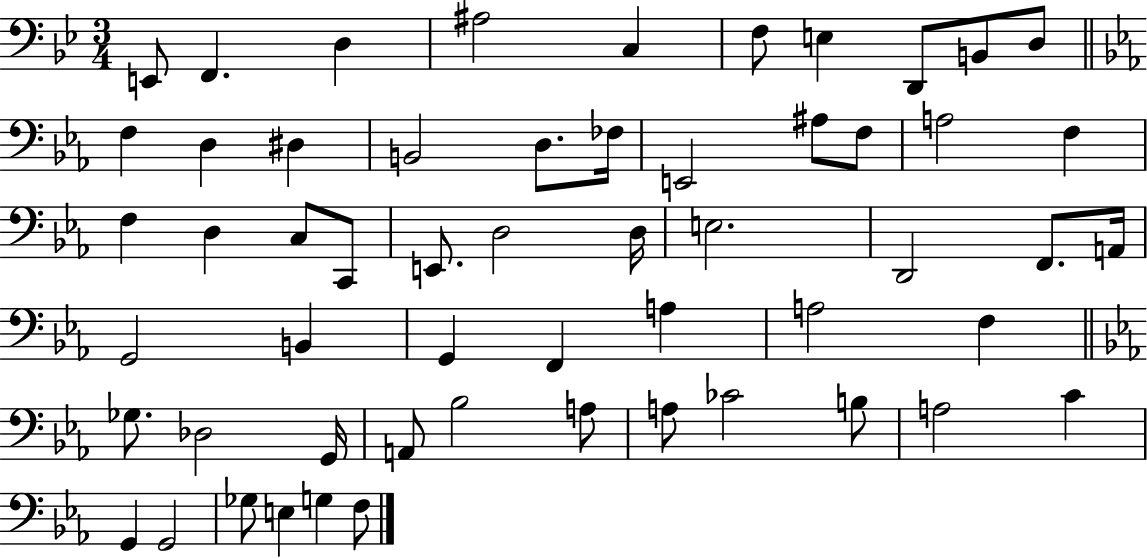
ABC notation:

X:1
T:
M:3/4
L:1/8
K:Bb clef=bass
=E,, F,,3 D,2 | ^A,4 C,2 | F, =E,2 D,, =B,, D, ||
K:Eb clef=bass
F,2 D,2 ^D,2 | =B,,4 D,3/2 _F,/2 | =E,,4 ^A, F, | =A,4 F,2 |
F,2 D,2 C, C,, | =E,,3/2 D,4 D,/2 | =E,6 | D,,4 F,,3/2 =A,,/2 |
G,,4 =B,,2 | G,,2 F,,2 =A,2 | =A,4 F,2 ||
K:Eb clef=bass
_G,3/2 _D,4 =G,,/2 | =A,, B,4 =A, | =A, _C4 =B, | =A,4 C2 |
G,,2 G,,4 | _G, =E,2 =G,2 F, |]